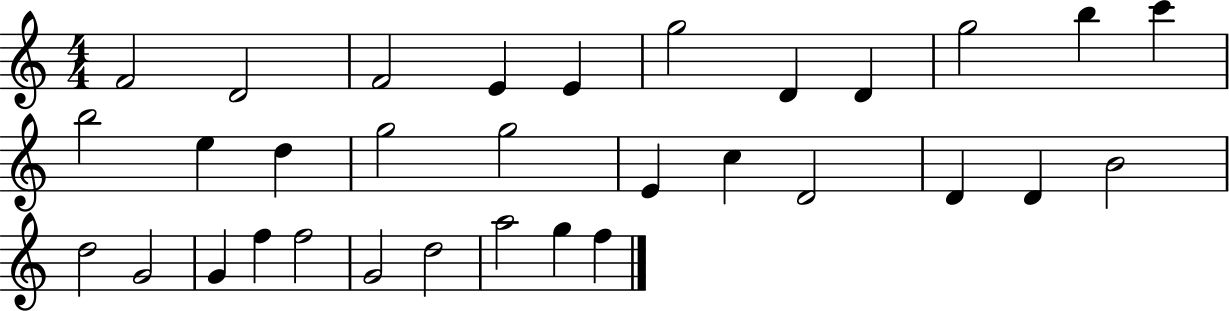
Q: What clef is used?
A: treble